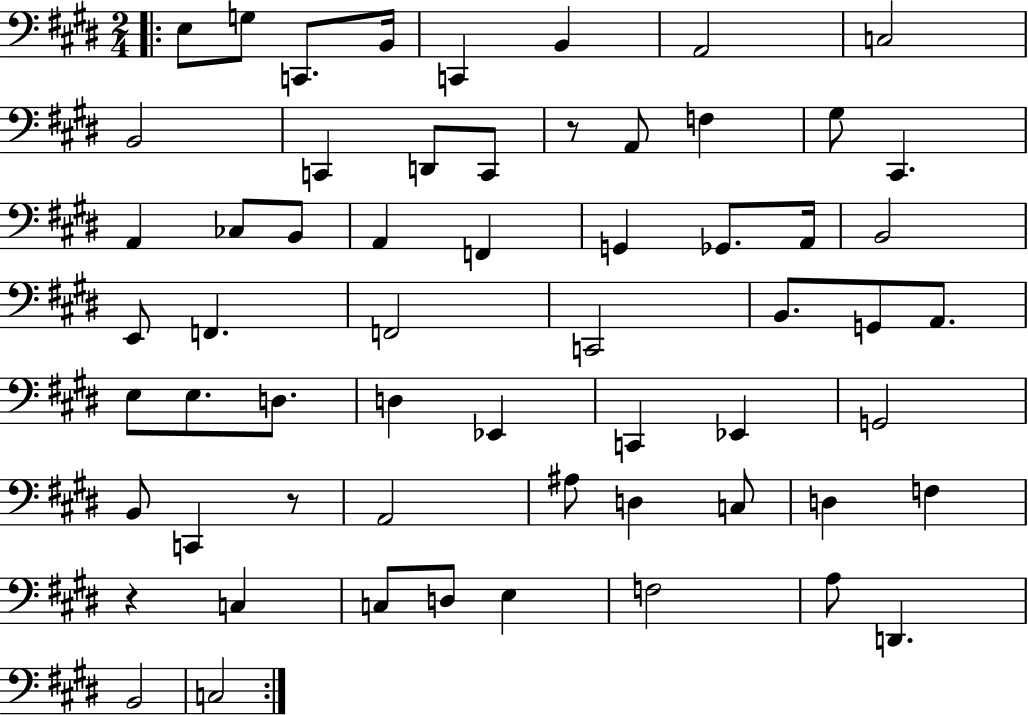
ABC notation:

X:1
T:
M:2/4
L:1/8
K:E clef=bass
|: E, =G, =C,,3/2 B,,/2 | =C,,2 B,,2 | A,,4 | =C,4 |
B,,4 | =C,,2 =D,, =C,, | z A,, =F,2 | G, C,,3 |
A,,2 _C, B,, | A,,2 =F,,2 | =G,,2 _G,,3/2 A,,/2 | B,,4 |
E,, =F,,3 | =F,,4 | =C,,4 | B,,3/2 =G,, A,,3/2 |
E, E,3/2 =D,3/2 | =D,2 _E,,2 | =C,,2 _E,,2 | =G,,4 |
B,, =C,,2 z | A,,4 | ^A, =D,2 =C, | =D,2 =F,2 |
z2 =C,2 | =C, =D, E,2 | =F,4 | A, =D,,3 |
B,,4 | =C,4 :|